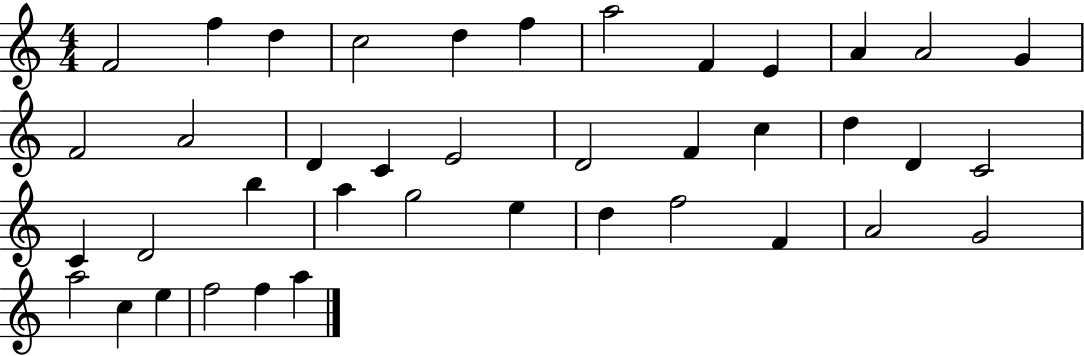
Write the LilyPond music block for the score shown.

{
  \clef treble
  \numericTimeSignature
  \time 4/4
  \key c \major
  f'2 f''4 d''4 | c''2 d''4 f''4 | a''2 f'4 e'4 | a'4 a'2 g'4 | \break f'2 a'2 | d'4 c'4 e'2 | d'2 f'4 c''4 | d''4 d'4 c'2 | \break c'4 d'2 b''4 | a''4 g''2 e''4 | d''4 f''2 f'4 | a'2 g'2 | \break a''2 c''4 e''4 | f''2 f''4 a''4 | \bar "|."
}